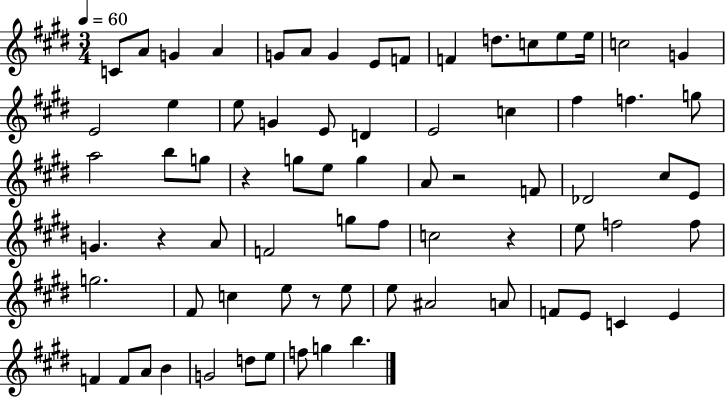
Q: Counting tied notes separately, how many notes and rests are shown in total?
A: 74